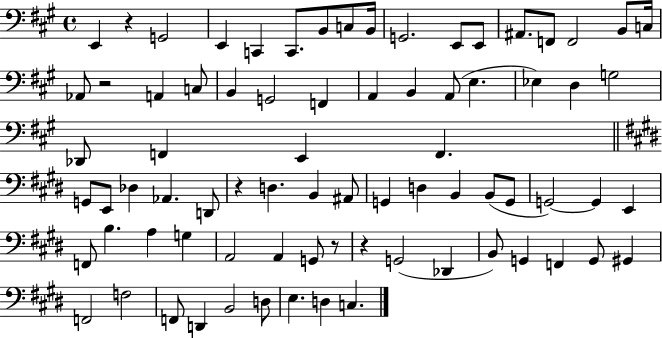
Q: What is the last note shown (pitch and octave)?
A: C3